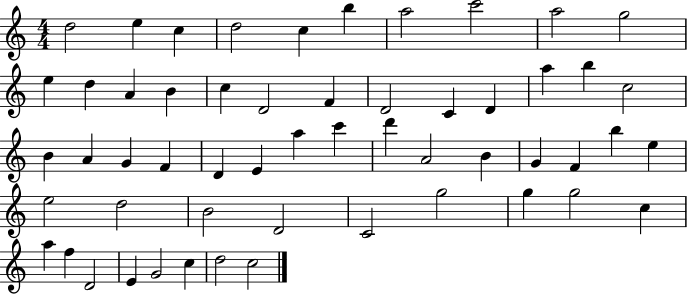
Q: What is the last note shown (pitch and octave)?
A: C5